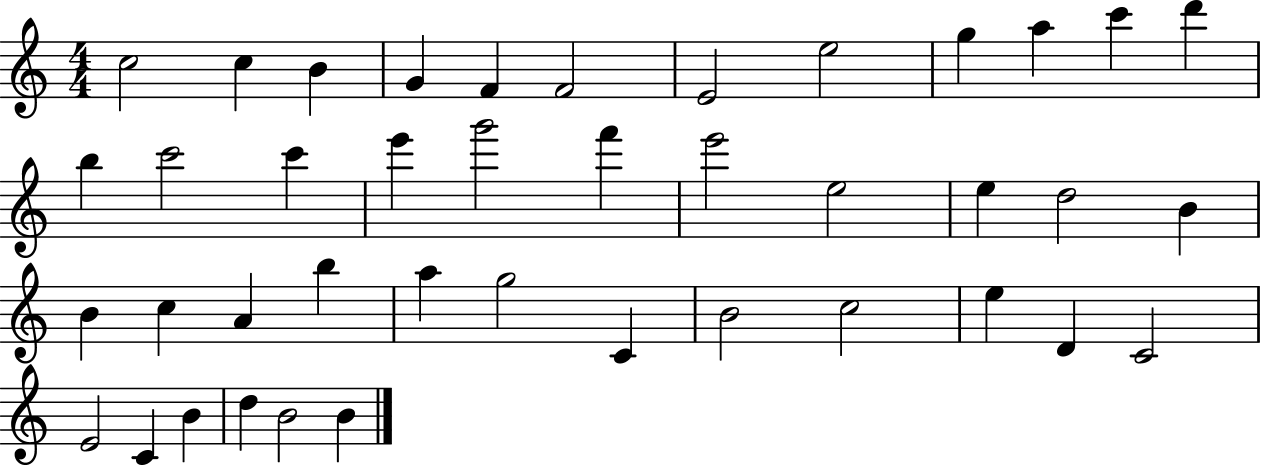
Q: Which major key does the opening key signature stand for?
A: C major